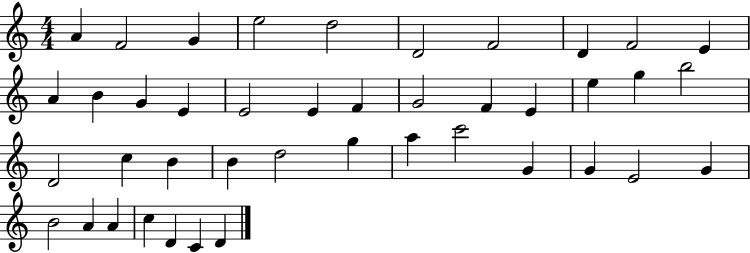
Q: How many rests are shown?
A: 0